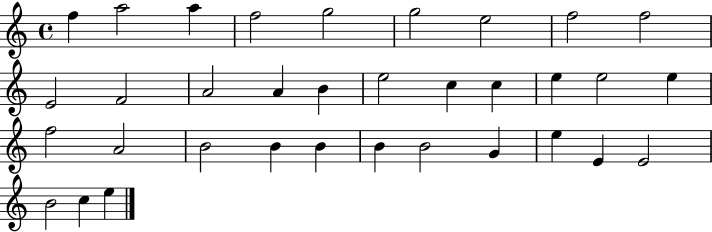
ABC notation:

X:1
T:
M:C
L:1/8
K:C
f2 a4 a2 | f4 g4 | g4 e4 | f4 f4 |
E4 F4 | A4 A2 B2 | e4 c2 c2 | e2 e4 e2 |
f4 A4 | B4 B2 B2 | B2 B4 G2 | e2 E2 E4 |
B4 c2 e2 |]